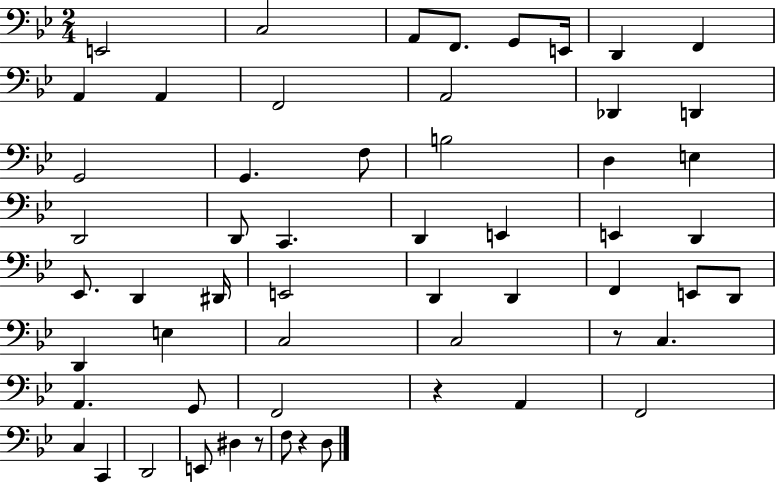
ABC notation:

X:1
T:
M:2/4
L:1/8
K:Bb clef=bass
=E,,4 | C,4 | A,, F,,3/2 G,, =E,,/2 | D,,2 F,,2 |
A,,2 A,,2 | F,,4 | A,,4 | _D,,2 =D,,2 |
G,,4 | G,,3 F, | =B,4 | D,2 =E,2 |
D,,4 | D,, C,,3 | D,,2 =E,,2 | =E,,2 D,,2 |
E,,3/2 D,,2 ^D,,/2 | =E,,4 | D,,2 D,,2 | F,,2 =E,, D,, |
D,,2 =E,2 | C,4 | C,4 | z C,3 |
A,,3 G,, | F,,4 | z2 A,,2 | F,,4 |
C,2 C,,2 | D,,4 | =E,, ^D,2 z | F, z2 D, |]